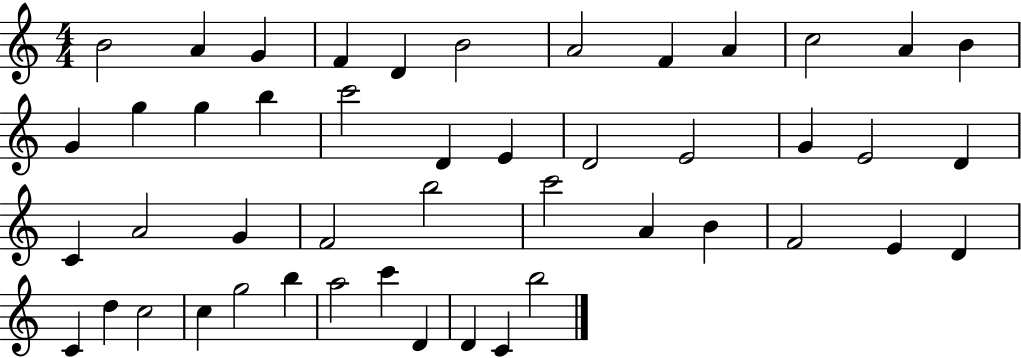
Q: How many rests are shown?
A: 0